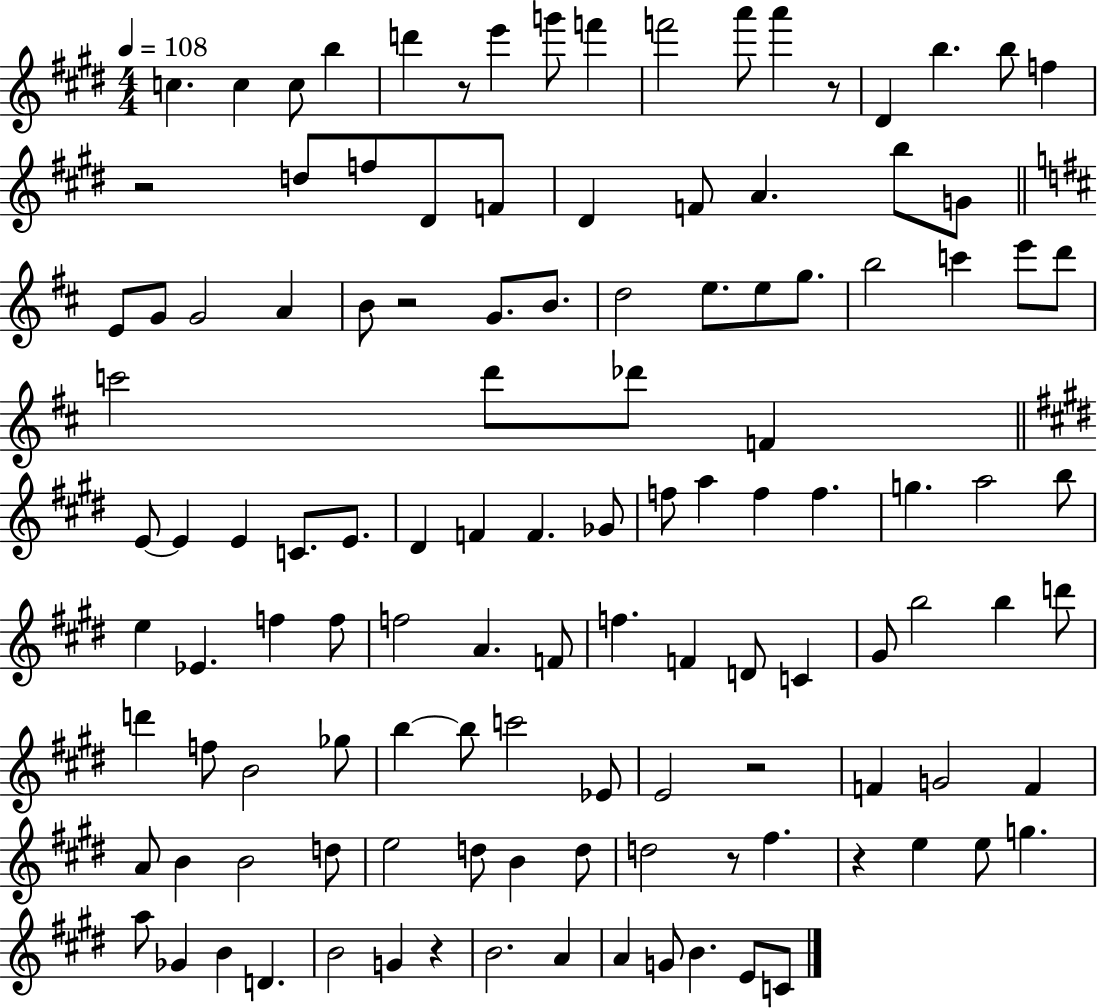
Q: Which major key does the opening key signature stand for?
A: E major